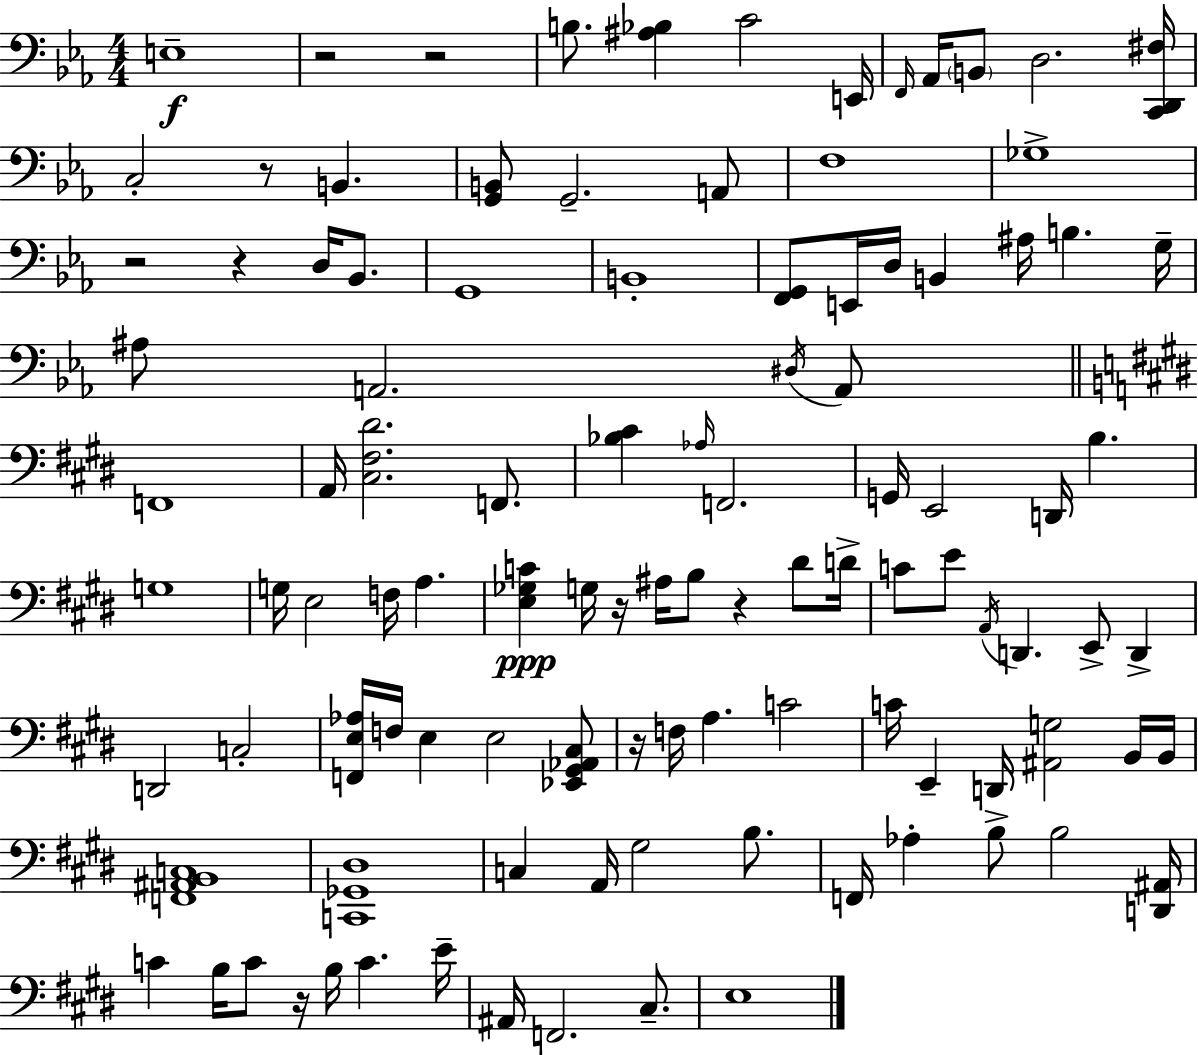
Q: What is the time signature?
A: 4/4